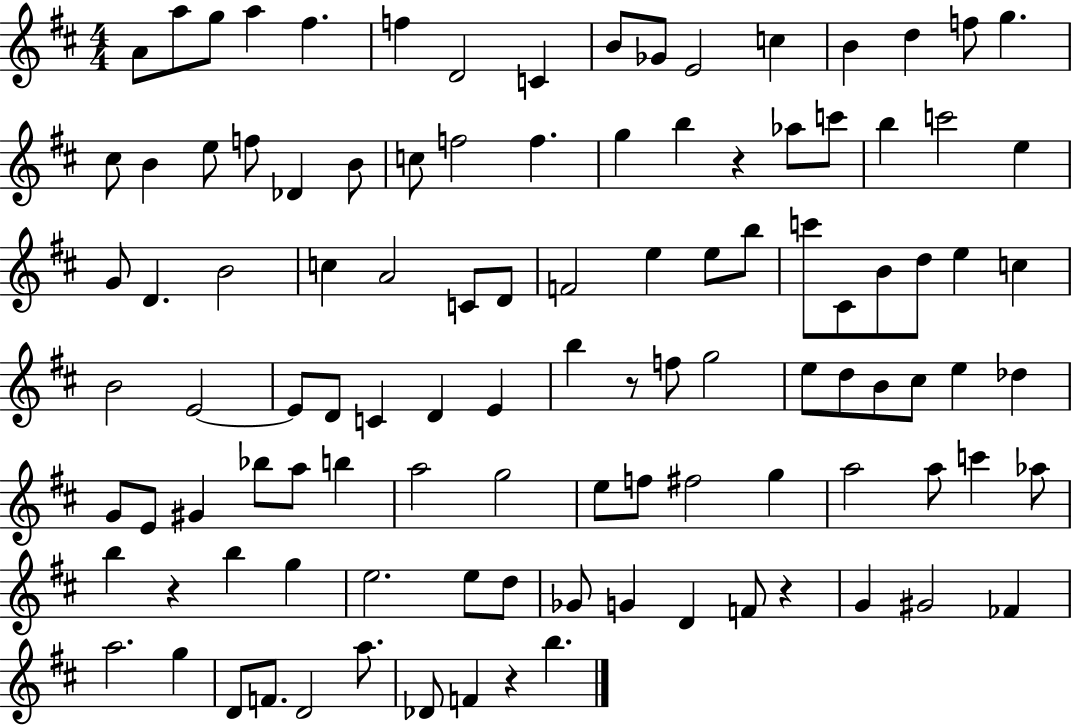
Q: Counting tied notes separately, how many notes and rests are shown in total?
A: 108